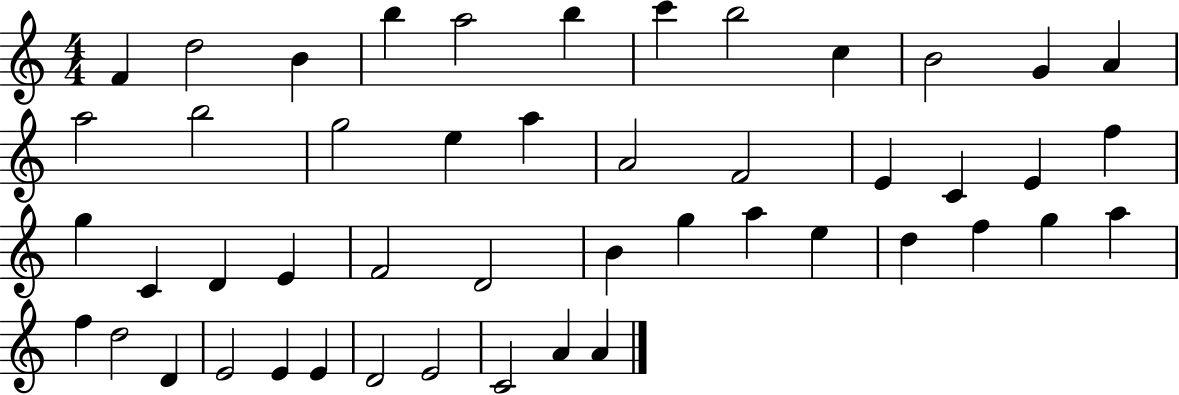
{
  \clef treble
  \numericTimeSignature
  \time 4/4
  \key c \major
  f'4 d''2 b'4 | b''4 a''2 b''4 | c'''4 b''2 c''4 | b'2 g'4 a'4 | \break a''2 b''2 | g''2 e''4 a''4 | a'2 f'2 | e'4 c'4 e'4 f''4 | \break g''4 c'4 d'4 e'4 | f'2 d'2 | b'4 g''4 a''4 e''4 | d''4 f''4 g''4 a''4 | \break f''4 d''2 d'4 | e'2 e'4 e'4 | d'2 e'2 | c'2 a'4 a'4 | \break \bar "|."
}